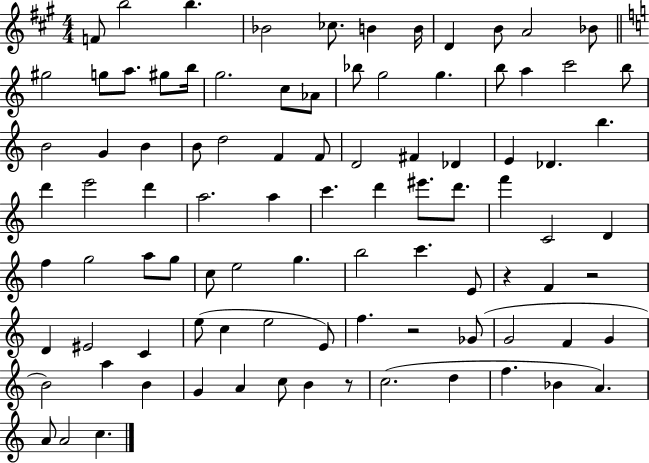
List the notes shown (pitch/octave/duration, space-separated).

F4/e B5/h B5/q. Bb4/h Cb5/e. B4/q B4/s D4/q B4/e A4/h Bb4/e G#5/h G5/e A5/e. G#5/e B5/s G5/h. C5/e Ab4/e Bb5/e G5/h G5/q. B5/e A5/q C6/h B5/e B4/h G4/q B4/q B4/e D5/h F4/q F4/e D4/h F#4/q Db4/q E4/q Db4/q. B5/q. D6/q E6/h D6/q A5/h. A5/q C6/q. D6/q E#6/e. D6/e. F6/q C4/h D4/q F5/q G5/h A5/e G5/e C5/e E5/h G5/q. B5/h C6/q. E4/e R/q F4/q R/h D4/q E#4/h C4/q E5/e C5/q E5/h E4/e F5/q. R/h Gb4/e G4/h F4/q G4/q B4/h A5/q B4/q G4/q A4/q C5/e B4/q R/e C5/h. D5/q F5/q. Bb4/q A4/q. A4/e A4/h C5/q.